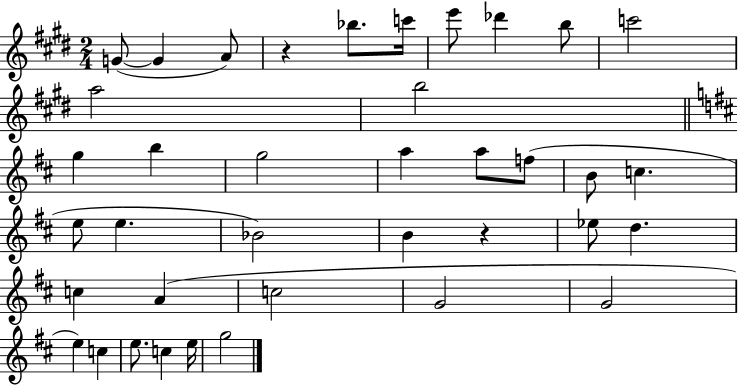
X:1
T:
M:2/4
L:1/8
K:E
(=G- =G2 A) | z2 _b3/2 =c'/2 | e' _d'2 b | =c'4 |
a4 | b4 ||
K:Bm
g2 b2 | g4 | a2 a (=f | B =c3 |
e e3 | _B4) | B2 z2 | _e d3 |
=c2 (A2 | =c4 | G4 | G4 |
e2) =c2 | e3/2 =c2 e/2 | g4 |]